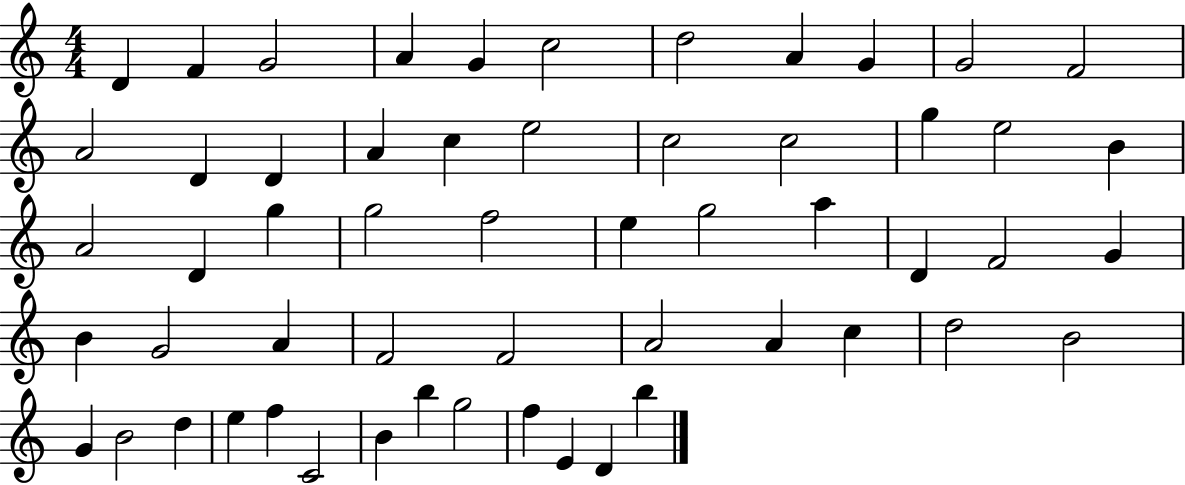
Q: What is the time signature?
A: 4/4